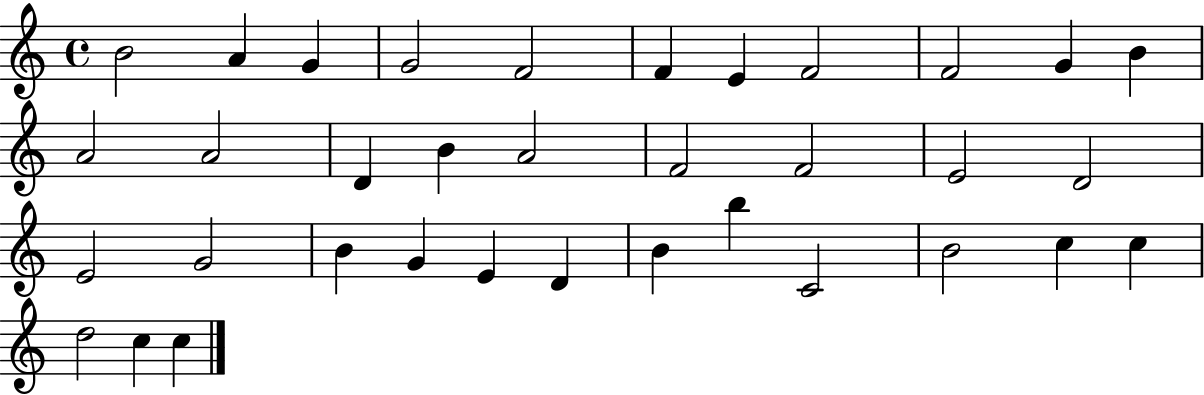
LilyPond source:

{
  \clef treble
  \time 4/4
  \defaultTimeSignature
  \key c \major
  b'2 a'4 g'4 | g'2 f'2 | f'4 e'4 f'2 | f'2 g'4 b'4 | \break a'2 a'2 | d'4 b'4 a'2 | f'2 f'2 | e'2 d'2 | \break e'2 g'2 | b'4 g'4 e'4 d'4 | b'4 b''4 c'2 | b'2 c''4 c''4 | \break d''2 c''4 c''4 | \bar "|."
}